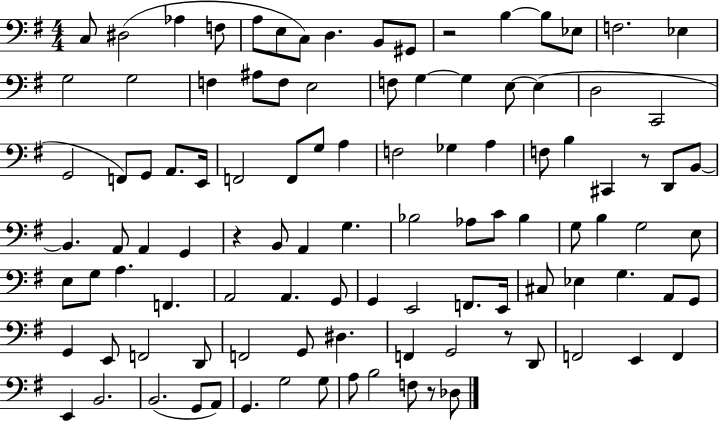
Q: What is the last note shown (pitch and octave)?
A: Db3